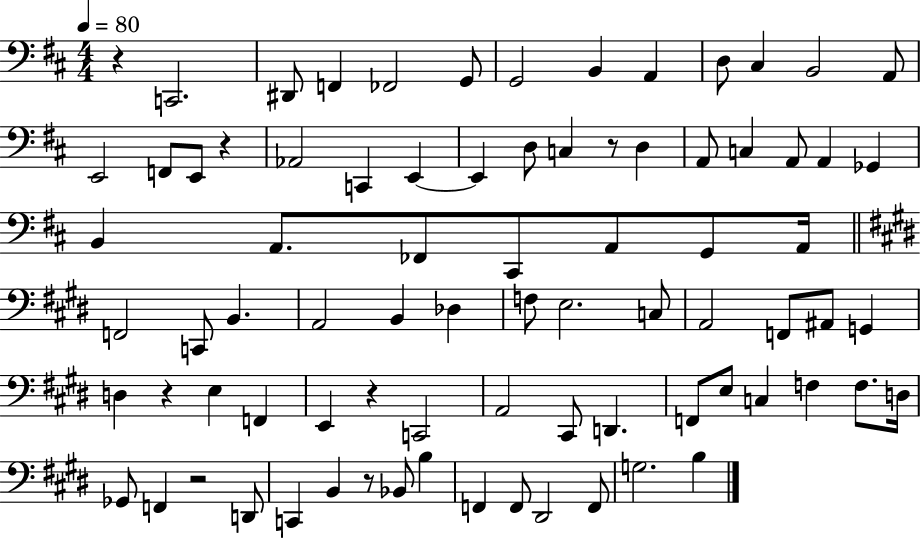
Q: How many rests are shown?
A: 7